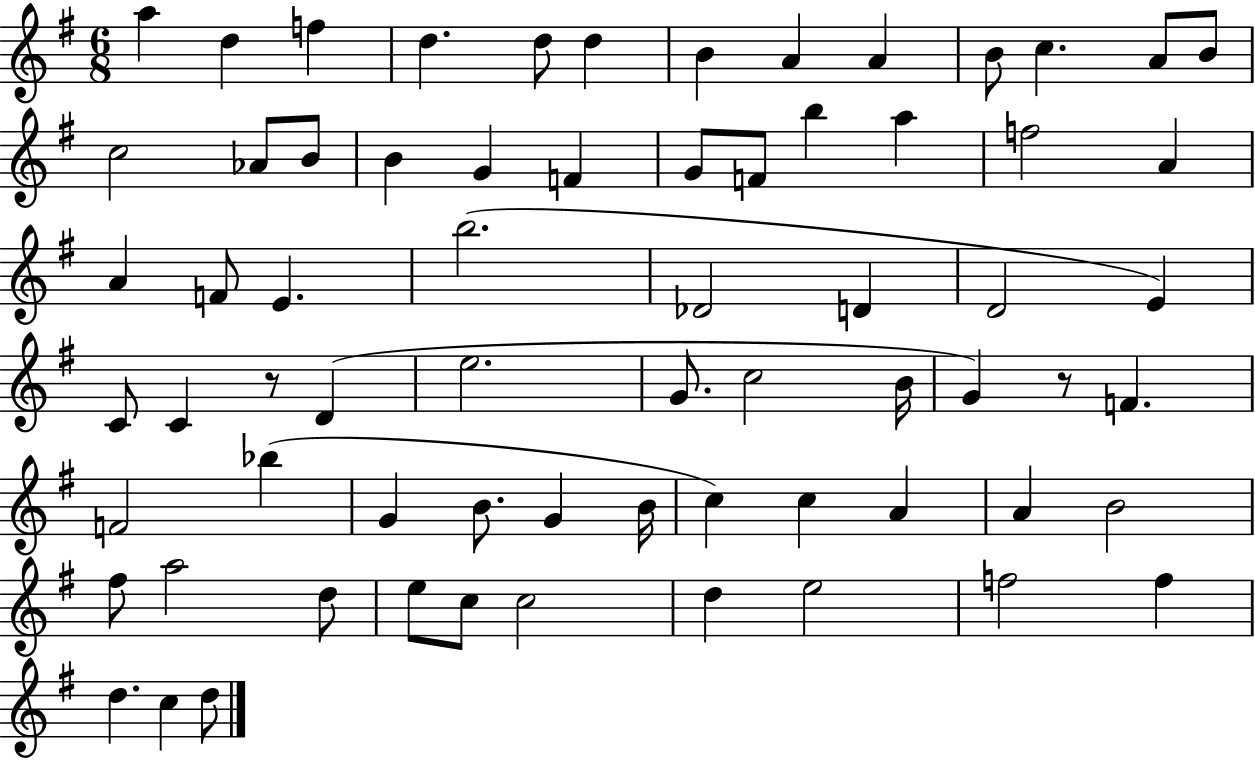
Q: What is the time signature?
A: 6/8